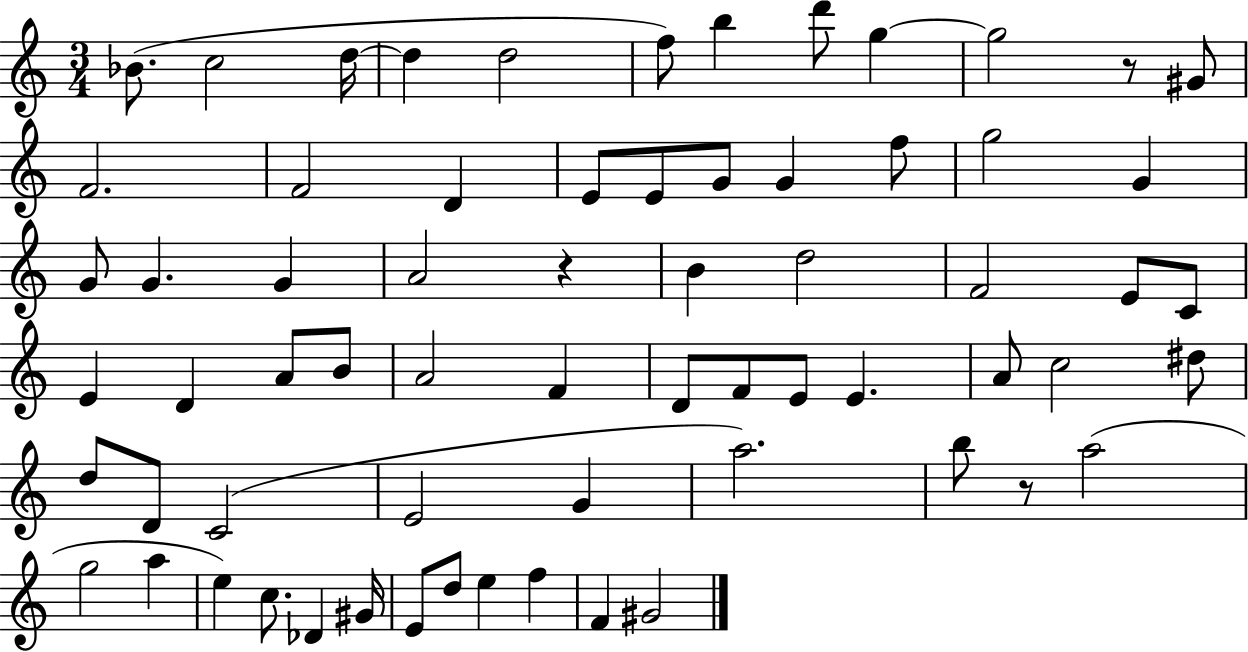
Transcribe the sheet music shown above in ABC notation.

X:1
T:
M:3/4
L:1/8
K:C
(_B3/2 c4 d/2- | d2 d4 | f) b2 d' g2- | g4 z ^G |
F6 | F4 D2 | E E G G2 f | g4 G2 |
G G3 G2 | A4 z2 | B2 d4 | F4 E C |
E2 D2 A B | A4 F2 | D F E E3 | A c4 ^d |
d D (C4 | E4 G2 | a6) | b z (a4 |
g4 a2 | e2) c3/2 _D2 ^G/2 | E d e2 f2 | F2 ^G4 |]